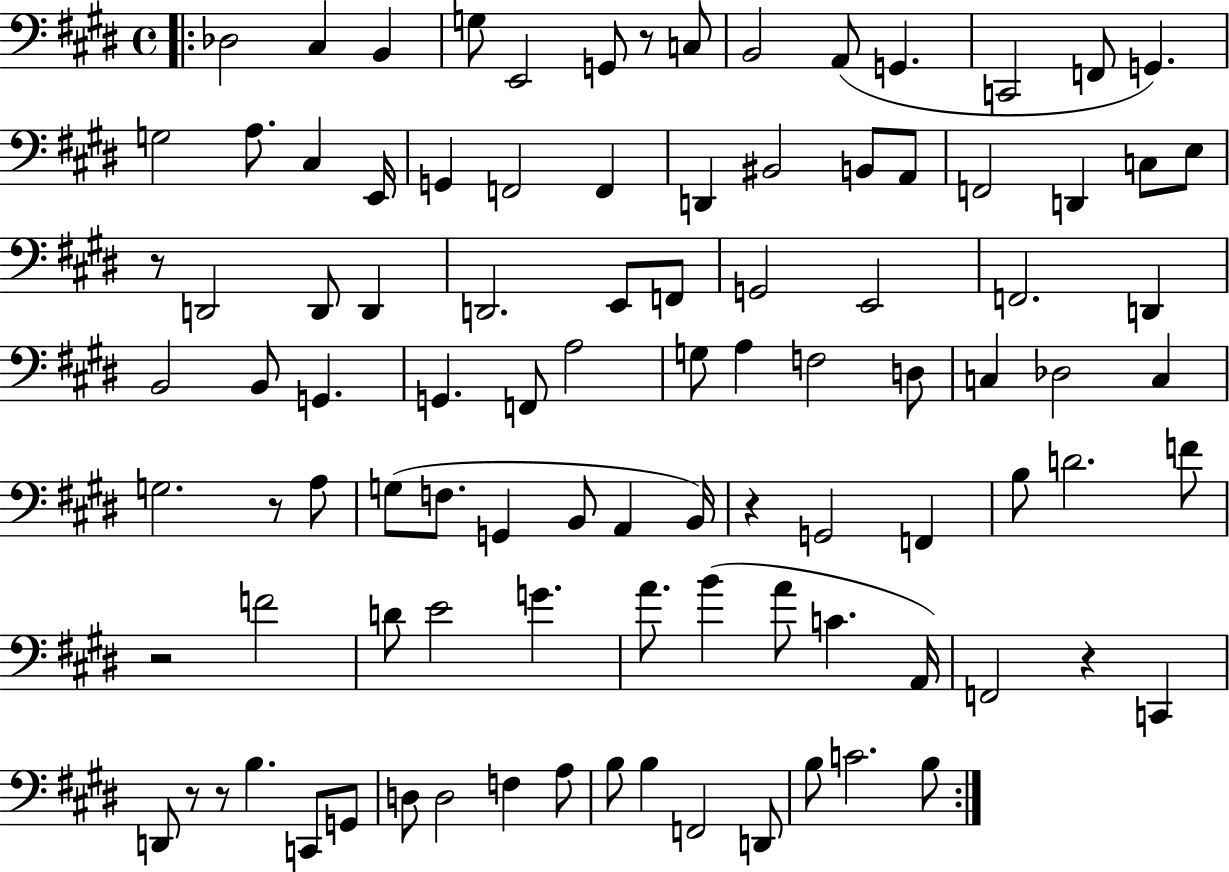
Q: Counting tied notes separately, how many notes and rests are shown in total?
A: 98